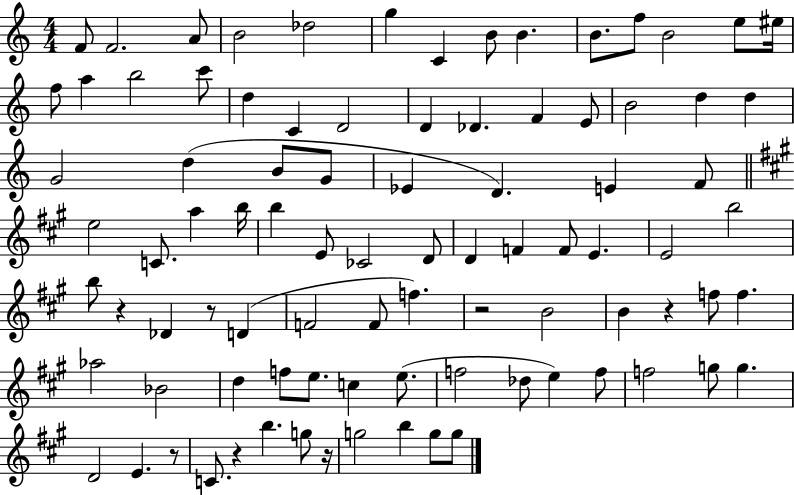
X:1
T:
M:4/4
L:1/8
K:C
F F6 A | B4 _d4 | g2 C2 B B3 | B3/2 f B4 e ^e/2 |
f a2 b4 c' | d2 C2 D4 | D2 _D3 F2 E | B4 d2 d2 |
G4 (d2 B G | _E2 D3) =E2 F ||
K:A
e4 =C3/2 a2 b/2 | b2 E _C4 D | D2 =F2 =F E3 | E4 b4 |
b z2 _D2 z (=D2 | =F4 =F =f3) | z4 B4 | B2 z2 =f =f3 |
_a4 _B4 | d2 =f e3/2 =c2 (e3/2 | =f4 _d e2) =f | =f4 =g =g3 |
D4 E3 z | =C3/2 z2 b3 =g z/2 | =g4 b2 =g =g |]